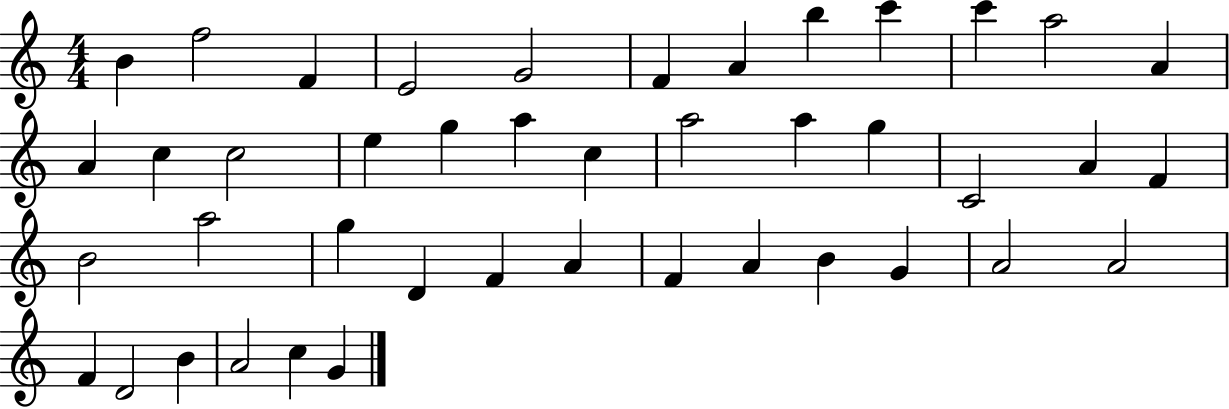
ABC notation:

X:1
T:
M:4/4
L:1/8
K:C
B2 f4 F2 | E4 G4 | F2 A2 b2 c'2 | c'2 a4 A2 |
A2 c2 c4 | e2 g2 a2 c2 | a4 a2 g2 | C4 A2 F2 |
B4 a4 | g2 D2 F2 A2 | F2 A2 B2 G2 | A4 A4 |
F2 D4 B2 | A4 c2 G2 |]